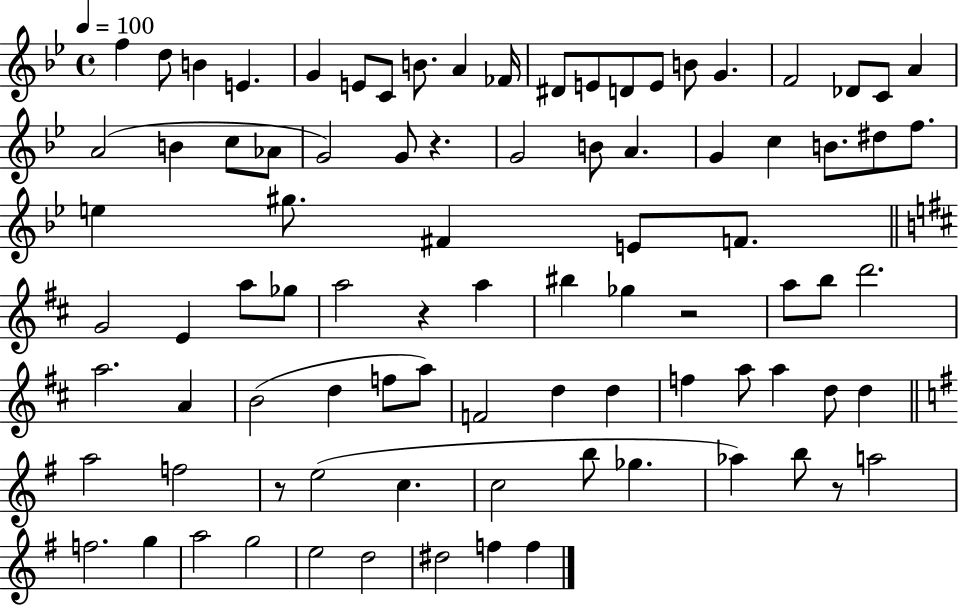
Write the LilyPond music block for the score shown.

{
  \clef treble
  \time 4/4
  \defaultTimeSignature
  \key bes \major
  \tempo 4 = 100
  f''4 d''8 b'4 e'4. | g'4 e'8 c'8 b'8. a'4 fes'16 | dis'8 e'8 d'8 e'8 b'8 g'4. | f'2 des'8 c'8 a'4 | \break a'2( b'4 c''8 aes'8 | g'2) g'8 r4. | g'2 b'8 a'4. | g'4 c''4 b'8. dis''8 f''8. | \break e''4 gis''8. fis'4 e'8 f'8. | \bar "||" \break \key d \major g'2 e'4 a''8 ges''8 | a''2 r4 a''4 | bis''4 ges''4 r2 | a''8 b''8 d'''2. | \break a''2. a'4 | b'2( d''4 f''8 a''8) | f'2 d''4 d''4 | f''4 a''8 a''4 d''8 d''4 | \break \bar "||" \break \key g \major a''2 f''2 | r8 e''2( c''4. | c''2 b''8 ges''4. | aes''4) b''8 r8 a''2 | \break f''2. g''4 | a''2 g''2 | e''2 d''2 | dis''2 f''4 f''4 | \break \bar "|."
}